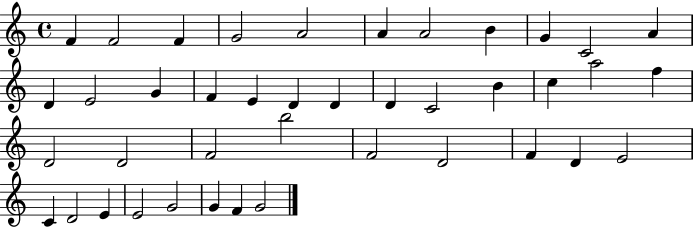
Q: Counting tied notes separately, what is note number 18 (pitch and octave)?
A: D4